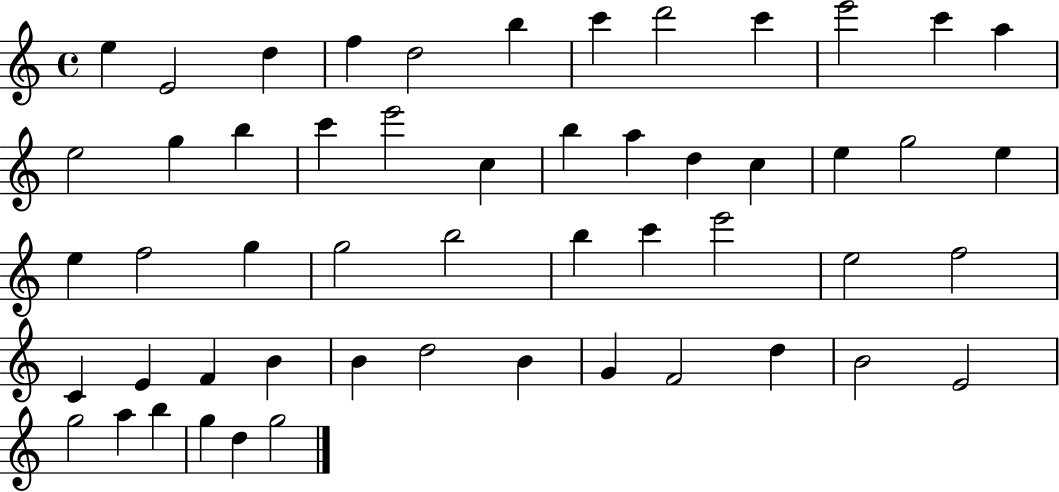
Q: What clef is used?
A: treble